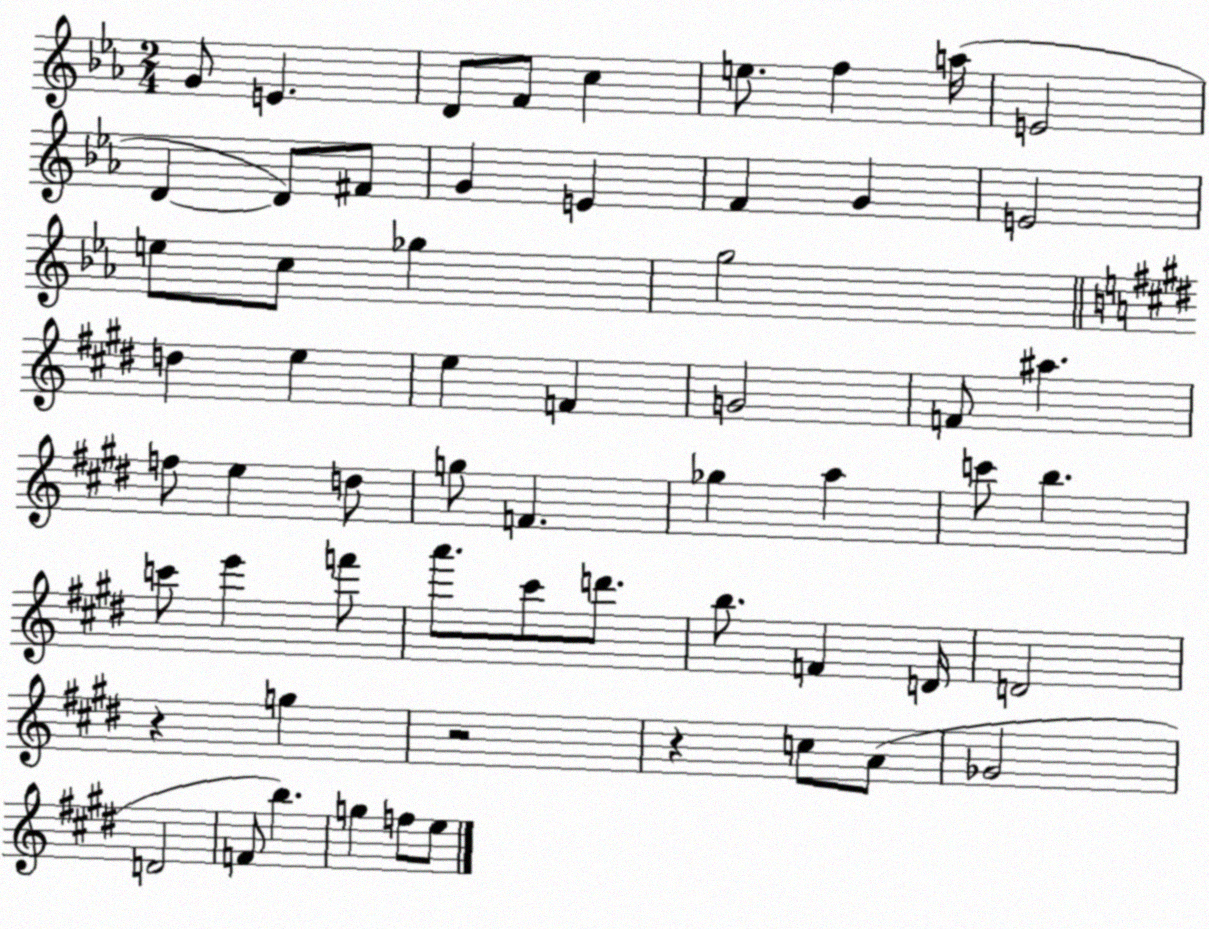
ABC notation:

X:1
T:
M:2/4
L:1/8
K:Eb
G =E3 | D F c2 | =e3/2 f2 (=a/2 | =E4 |
D2- D) ^F | G2 =E2 | F2 G2 | =E4 |
=e c _g2 | g4 ||
K:E
=d2 e2 | e2 =F2 | =G4 | =F ^a3 |
=f e2 =d | =g =F3 | _g2 a2 | =c' b3 |
=c' e'2 =f' | a'3/2 c' =d'3/2 | b3/2 =F2 =D/2 | =D4 |
z2 =g2 | z4 | z2 =c (A | _G4 |
=D4 | =F b3) | =g2 =f e |]